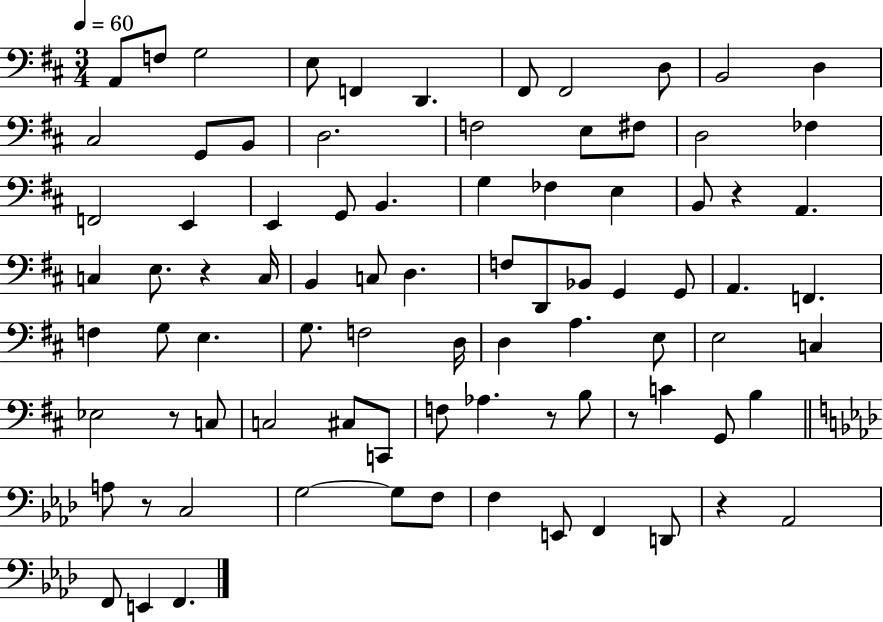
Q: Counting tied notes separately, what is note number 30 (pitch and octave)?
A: A2